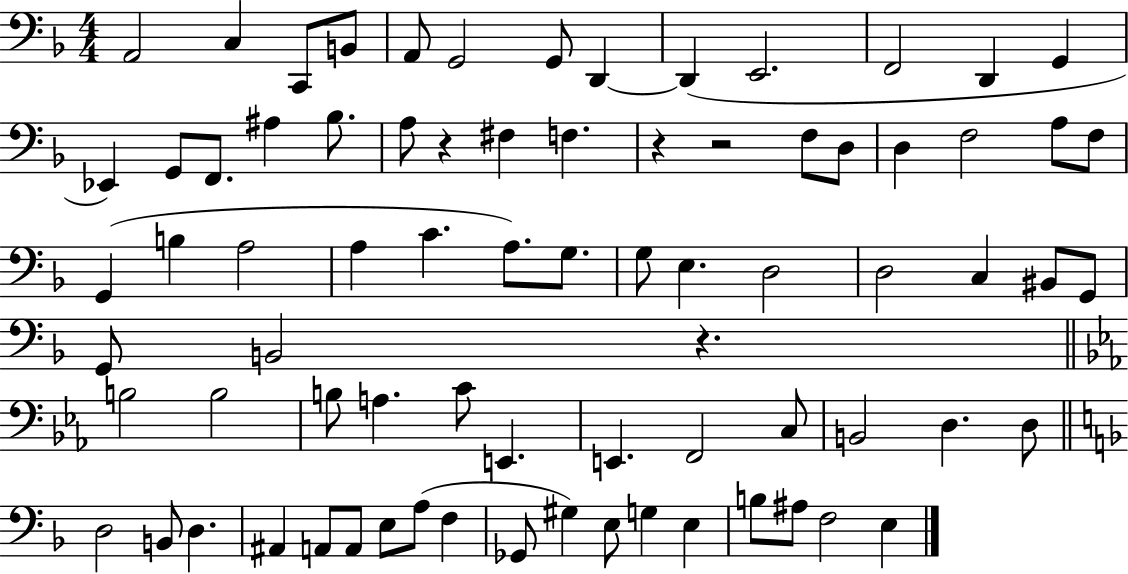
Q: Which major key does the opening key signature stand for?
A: F major